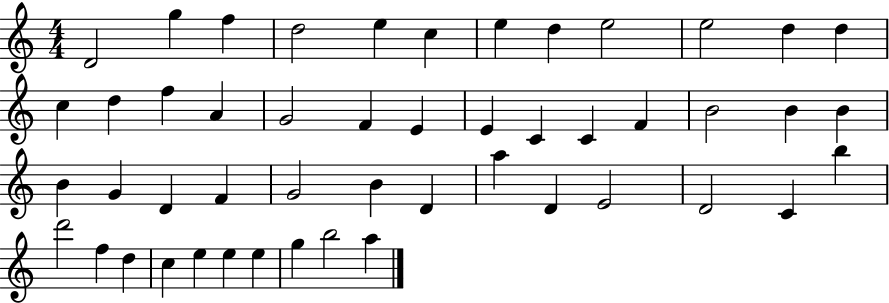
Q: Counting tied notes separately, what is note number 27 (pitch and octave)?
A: B4